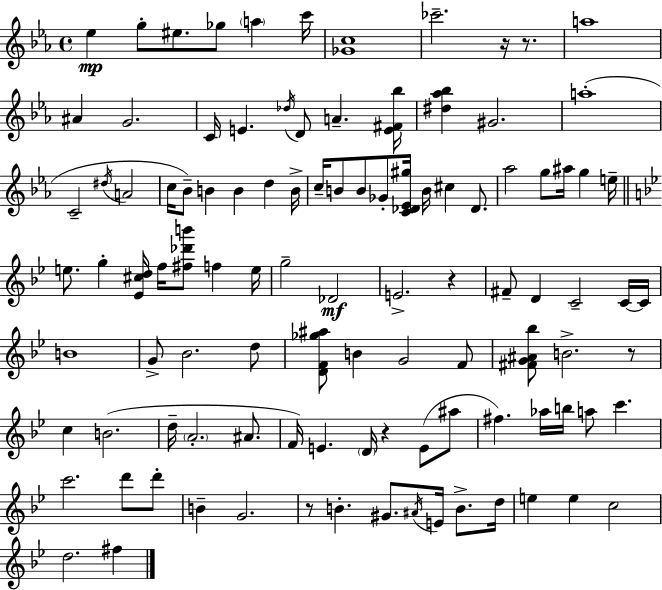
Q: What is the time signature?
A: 4/4